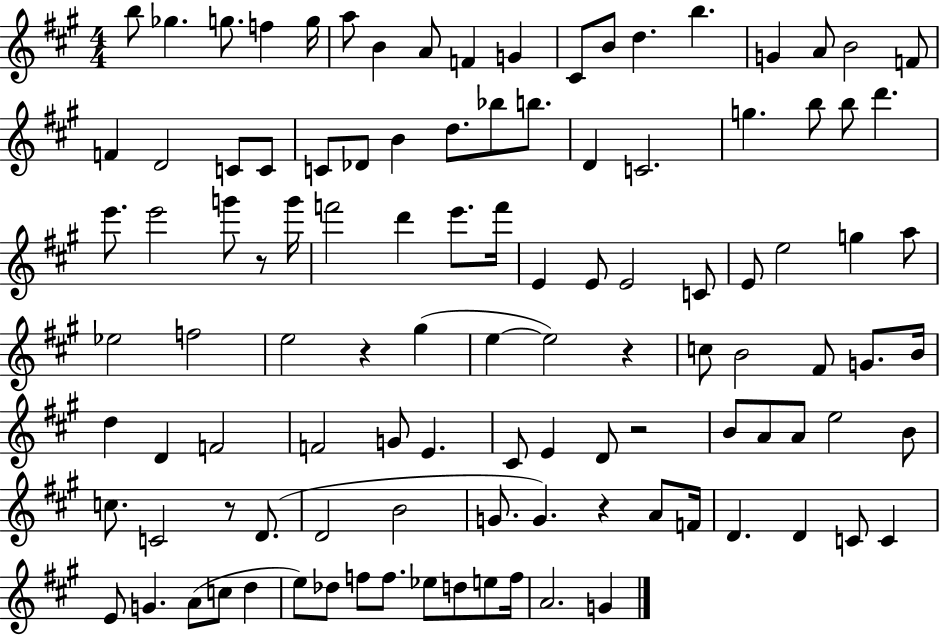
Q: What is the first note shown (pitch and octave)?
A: B5